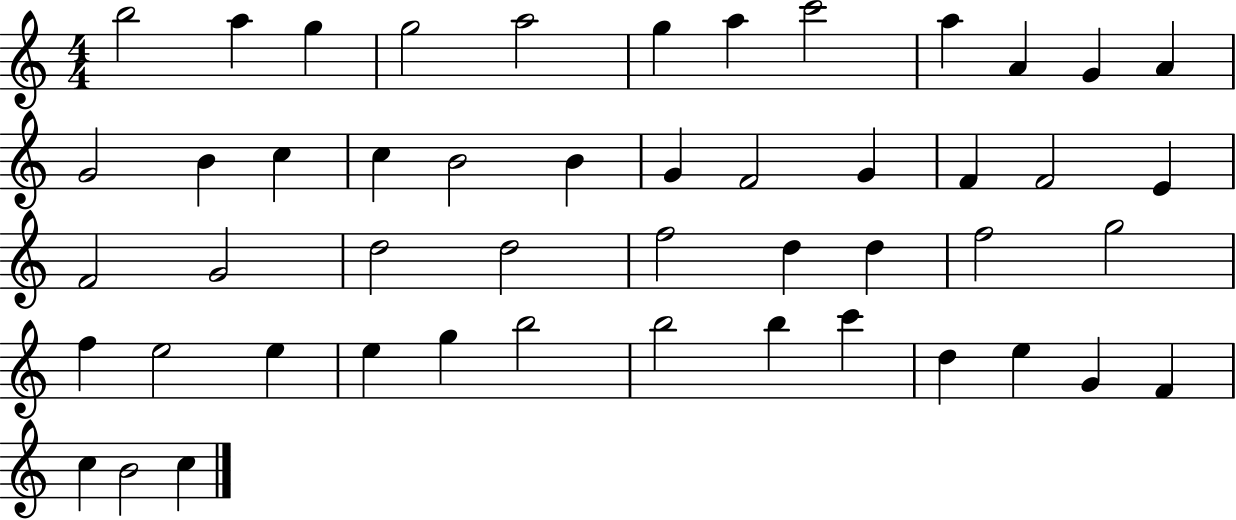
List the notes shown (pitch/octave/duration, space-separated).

B5/h A5/q G5/q G5/h A5/h G5/q A5/q C6/h A5/q A4/q G4/q A4/q G4/h B4/q C5/q C5/q B4/h B4/q G4/q F4/h G4/q F4/q F4/h E4/q F4/h G4/h D5/h D5/h F5/h D5/q D5/q F5/h G5/h F5/q E5/h E5/q E5/q G5/q B5/h B5/h B5/q C6/q D5/q E5/q G4/q F4/q C5/q B4/h C5/q